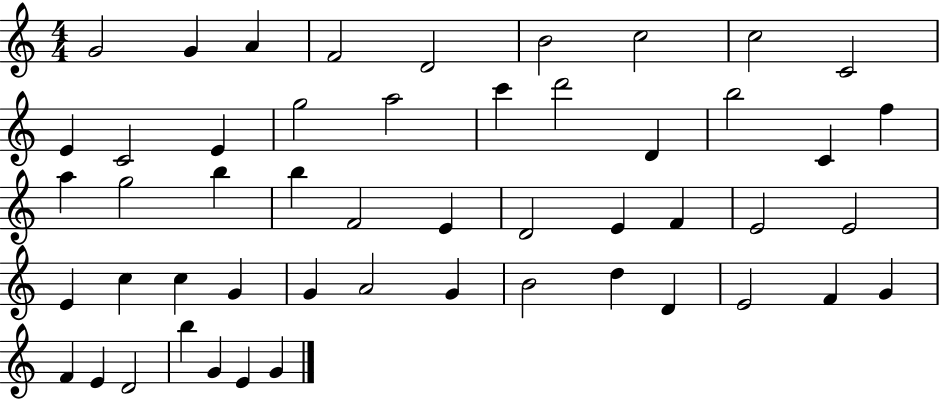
{
  \clef treble
  \numericTimeSignature
  \time 4/4
  \key c \major
  g'2 g'4 a'4 | f'2 d'2 | b'2 c''2 | c''2 c'2 | \break e'4 c'2 e'4 | g''2 a''2 | c'''4 d'''2 d'4 | b''2 c'4 f''4 | \break a''4 g''2 b''4 | b''4 f'2 e'4 | d'2 e'4 f'4 | e'2 e'2 | \break e'4 c''4 c''4 g'4 | g'4 a'2 g'4 | b'2 d''4 d'4 | e'2 f'4 g'4 | \break f'4 e'4 d'2 | b''4 g'4 e'4 g'4 | \bar "|."
}